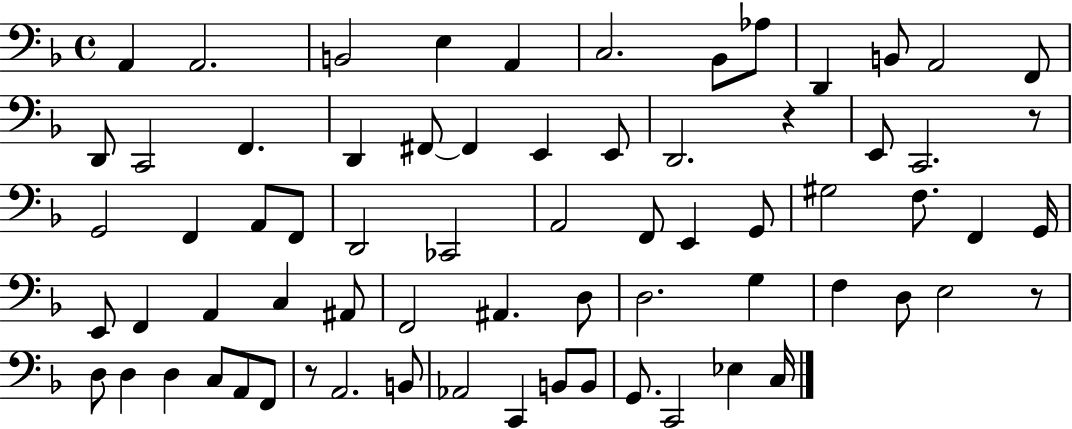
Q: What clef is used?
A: bass